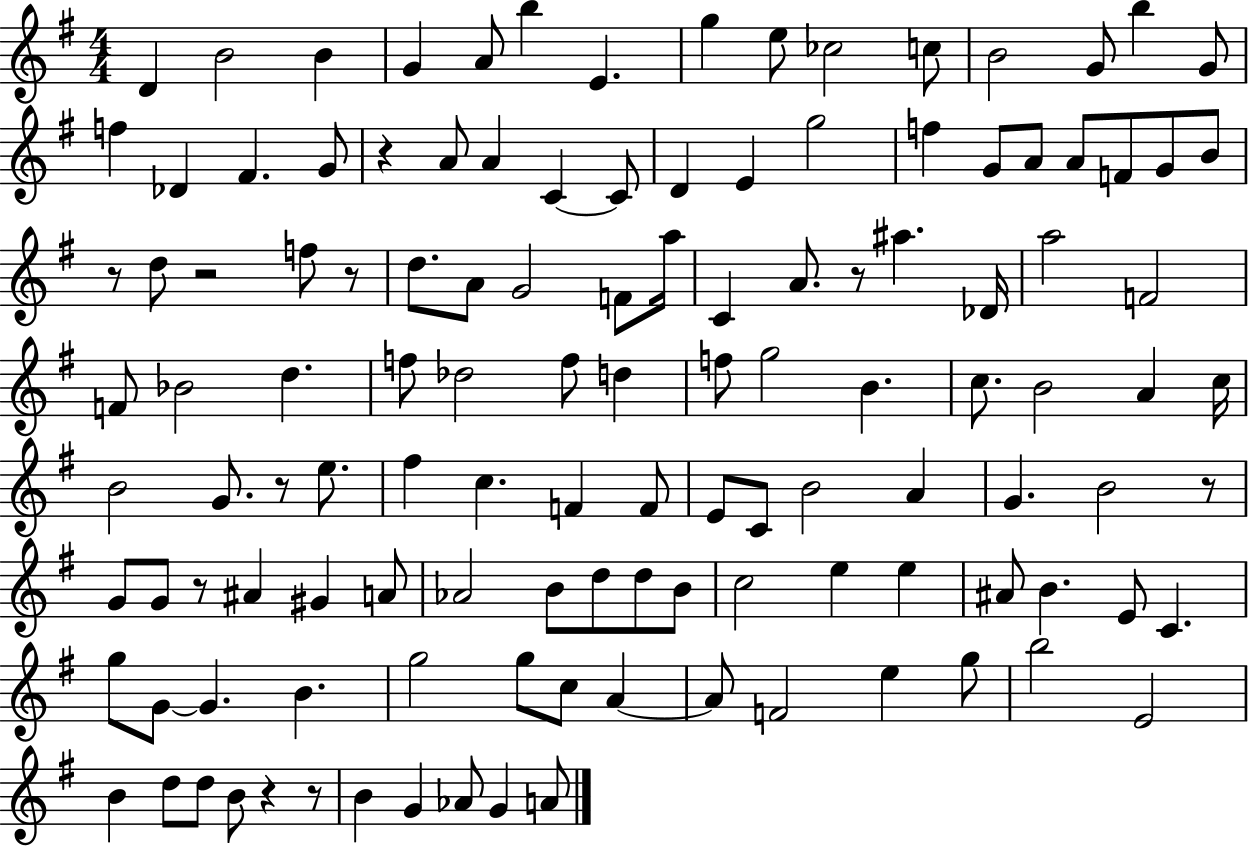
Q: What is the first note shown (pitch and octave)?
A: D4